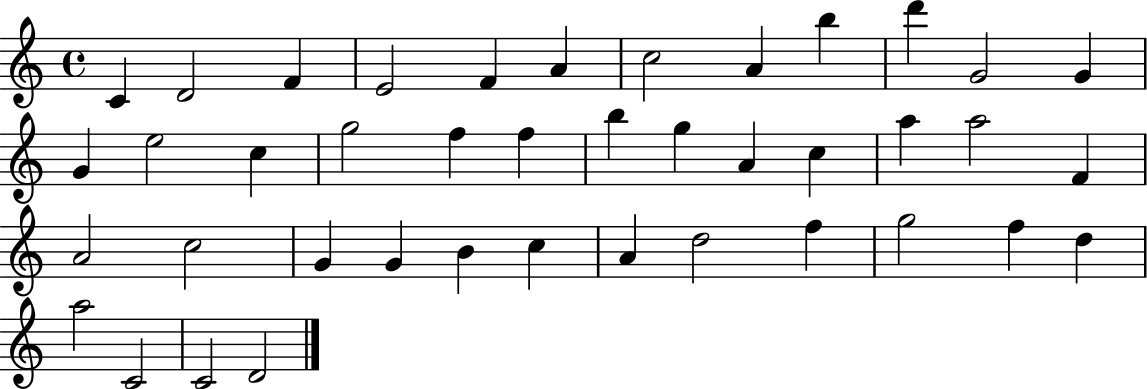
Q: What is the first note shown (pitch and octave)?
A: C4